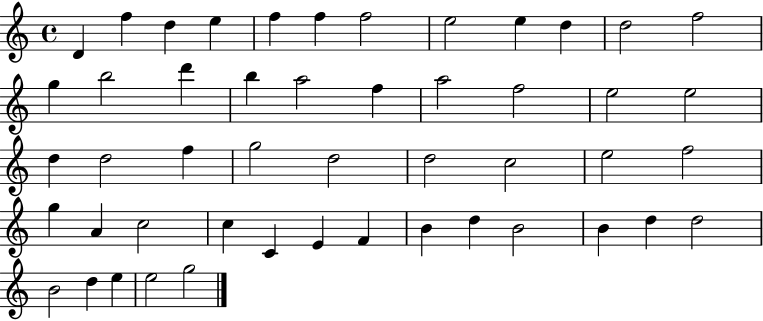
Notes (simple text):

D4/q F5/q D5/q E5/q F5/q F5/q F5/h E5/h E5/q D5/q D5/h F5/h G5/q B5/h D6/q B5/q A5/h F5/q A5/h F5/h E5/h E5/h D5/q D5/h F5/q G5/h D5/h D5/h C5/h E5/h F5/h G5/q A4/q C5/h C5/q C4/q E4/q F4/q B4/q D5/q B4/h B4/q D5/q D5/h B4/h D5/q E5/q E5/h G5/h